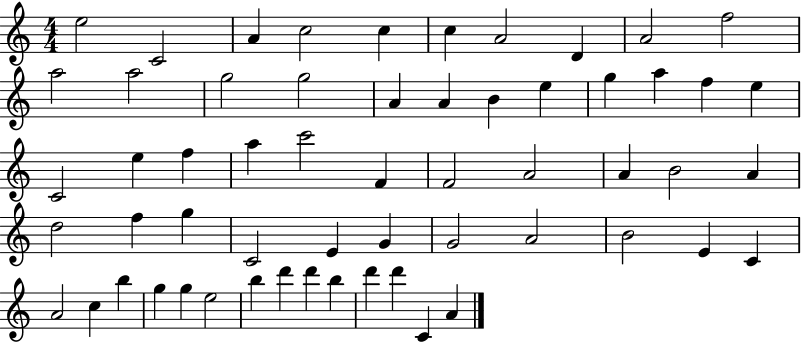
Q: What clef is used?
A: treble